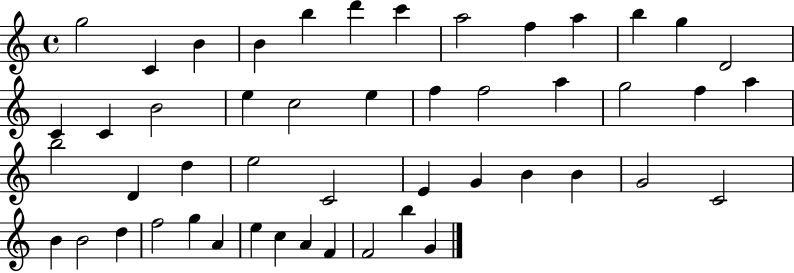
X:1
T:
M:C
L:1/8
K:C
g4 C2 B2 | B2 b2 d'2 c'2 | a4 f2 a2 | b2 g2 D4 |
C2 C2 B4 | e2 c4 e2 | f2 f4 a2 | g4 f2 a2 |
b4 D2 d2 | e4 C4 | E2 G2 B2 B2 | G4 C4 |
B2 B4 d2 | f4 g2 A2 | e2 c2 A2 F2 | F4 b2 G2 |]